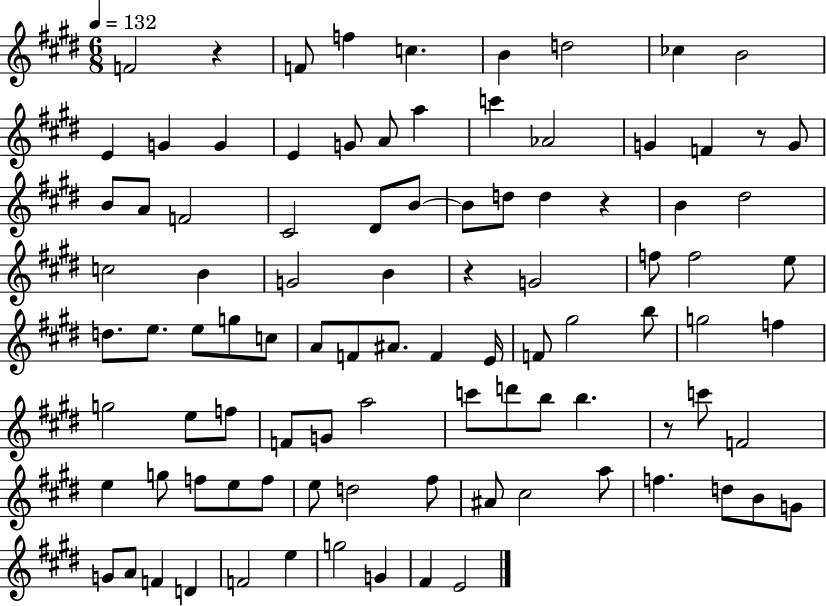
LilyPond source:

{
  \clef treble
  \numericTimeSignature
  \time 6/8
  \key e \major
  \tempo 4 = 132
  f'2 r4 | f'8 f''4 c''4. | b'4 d''2 | ces''4 b'2 | \break e'4 g'4 g'4 | e'4 g'8 a'8 a''4 | c'''4 aes'2 | g'4 f'4 r8 g'8 | \break b'8 a'8 f'2 | cis'2 dis'8 b'8~ | b'8 d''8 d''4 r4 | b'4 dis''2 | \break c''2 b'4 | g'2 b'4 | r4 g'2 | f''8 f''2 e''8 | \break d''8. e''8. e''8 g''8 c''8 | a'8 f'8 ais'8. f'4 e'16 | f'8 gis''2 b''8 | g''2 f''4 | \break g''2 e''8 f''8 | f'8 g'8 a''2 | c'''8 d'''8 b''8 b''4. | r8 c'''8 f'2 | \break e''4 g''8 f''8 e''8 f''8 | e''8 d''2 fis''8 | ais'8 cis''2 a''8 | f''4. d''8 b'8 g'8 | \break g'8 a'8 f'4 d'4 | f'2 e''4 | g''2 g'4 | fis'4 e'2 | \break \bar "|."
}